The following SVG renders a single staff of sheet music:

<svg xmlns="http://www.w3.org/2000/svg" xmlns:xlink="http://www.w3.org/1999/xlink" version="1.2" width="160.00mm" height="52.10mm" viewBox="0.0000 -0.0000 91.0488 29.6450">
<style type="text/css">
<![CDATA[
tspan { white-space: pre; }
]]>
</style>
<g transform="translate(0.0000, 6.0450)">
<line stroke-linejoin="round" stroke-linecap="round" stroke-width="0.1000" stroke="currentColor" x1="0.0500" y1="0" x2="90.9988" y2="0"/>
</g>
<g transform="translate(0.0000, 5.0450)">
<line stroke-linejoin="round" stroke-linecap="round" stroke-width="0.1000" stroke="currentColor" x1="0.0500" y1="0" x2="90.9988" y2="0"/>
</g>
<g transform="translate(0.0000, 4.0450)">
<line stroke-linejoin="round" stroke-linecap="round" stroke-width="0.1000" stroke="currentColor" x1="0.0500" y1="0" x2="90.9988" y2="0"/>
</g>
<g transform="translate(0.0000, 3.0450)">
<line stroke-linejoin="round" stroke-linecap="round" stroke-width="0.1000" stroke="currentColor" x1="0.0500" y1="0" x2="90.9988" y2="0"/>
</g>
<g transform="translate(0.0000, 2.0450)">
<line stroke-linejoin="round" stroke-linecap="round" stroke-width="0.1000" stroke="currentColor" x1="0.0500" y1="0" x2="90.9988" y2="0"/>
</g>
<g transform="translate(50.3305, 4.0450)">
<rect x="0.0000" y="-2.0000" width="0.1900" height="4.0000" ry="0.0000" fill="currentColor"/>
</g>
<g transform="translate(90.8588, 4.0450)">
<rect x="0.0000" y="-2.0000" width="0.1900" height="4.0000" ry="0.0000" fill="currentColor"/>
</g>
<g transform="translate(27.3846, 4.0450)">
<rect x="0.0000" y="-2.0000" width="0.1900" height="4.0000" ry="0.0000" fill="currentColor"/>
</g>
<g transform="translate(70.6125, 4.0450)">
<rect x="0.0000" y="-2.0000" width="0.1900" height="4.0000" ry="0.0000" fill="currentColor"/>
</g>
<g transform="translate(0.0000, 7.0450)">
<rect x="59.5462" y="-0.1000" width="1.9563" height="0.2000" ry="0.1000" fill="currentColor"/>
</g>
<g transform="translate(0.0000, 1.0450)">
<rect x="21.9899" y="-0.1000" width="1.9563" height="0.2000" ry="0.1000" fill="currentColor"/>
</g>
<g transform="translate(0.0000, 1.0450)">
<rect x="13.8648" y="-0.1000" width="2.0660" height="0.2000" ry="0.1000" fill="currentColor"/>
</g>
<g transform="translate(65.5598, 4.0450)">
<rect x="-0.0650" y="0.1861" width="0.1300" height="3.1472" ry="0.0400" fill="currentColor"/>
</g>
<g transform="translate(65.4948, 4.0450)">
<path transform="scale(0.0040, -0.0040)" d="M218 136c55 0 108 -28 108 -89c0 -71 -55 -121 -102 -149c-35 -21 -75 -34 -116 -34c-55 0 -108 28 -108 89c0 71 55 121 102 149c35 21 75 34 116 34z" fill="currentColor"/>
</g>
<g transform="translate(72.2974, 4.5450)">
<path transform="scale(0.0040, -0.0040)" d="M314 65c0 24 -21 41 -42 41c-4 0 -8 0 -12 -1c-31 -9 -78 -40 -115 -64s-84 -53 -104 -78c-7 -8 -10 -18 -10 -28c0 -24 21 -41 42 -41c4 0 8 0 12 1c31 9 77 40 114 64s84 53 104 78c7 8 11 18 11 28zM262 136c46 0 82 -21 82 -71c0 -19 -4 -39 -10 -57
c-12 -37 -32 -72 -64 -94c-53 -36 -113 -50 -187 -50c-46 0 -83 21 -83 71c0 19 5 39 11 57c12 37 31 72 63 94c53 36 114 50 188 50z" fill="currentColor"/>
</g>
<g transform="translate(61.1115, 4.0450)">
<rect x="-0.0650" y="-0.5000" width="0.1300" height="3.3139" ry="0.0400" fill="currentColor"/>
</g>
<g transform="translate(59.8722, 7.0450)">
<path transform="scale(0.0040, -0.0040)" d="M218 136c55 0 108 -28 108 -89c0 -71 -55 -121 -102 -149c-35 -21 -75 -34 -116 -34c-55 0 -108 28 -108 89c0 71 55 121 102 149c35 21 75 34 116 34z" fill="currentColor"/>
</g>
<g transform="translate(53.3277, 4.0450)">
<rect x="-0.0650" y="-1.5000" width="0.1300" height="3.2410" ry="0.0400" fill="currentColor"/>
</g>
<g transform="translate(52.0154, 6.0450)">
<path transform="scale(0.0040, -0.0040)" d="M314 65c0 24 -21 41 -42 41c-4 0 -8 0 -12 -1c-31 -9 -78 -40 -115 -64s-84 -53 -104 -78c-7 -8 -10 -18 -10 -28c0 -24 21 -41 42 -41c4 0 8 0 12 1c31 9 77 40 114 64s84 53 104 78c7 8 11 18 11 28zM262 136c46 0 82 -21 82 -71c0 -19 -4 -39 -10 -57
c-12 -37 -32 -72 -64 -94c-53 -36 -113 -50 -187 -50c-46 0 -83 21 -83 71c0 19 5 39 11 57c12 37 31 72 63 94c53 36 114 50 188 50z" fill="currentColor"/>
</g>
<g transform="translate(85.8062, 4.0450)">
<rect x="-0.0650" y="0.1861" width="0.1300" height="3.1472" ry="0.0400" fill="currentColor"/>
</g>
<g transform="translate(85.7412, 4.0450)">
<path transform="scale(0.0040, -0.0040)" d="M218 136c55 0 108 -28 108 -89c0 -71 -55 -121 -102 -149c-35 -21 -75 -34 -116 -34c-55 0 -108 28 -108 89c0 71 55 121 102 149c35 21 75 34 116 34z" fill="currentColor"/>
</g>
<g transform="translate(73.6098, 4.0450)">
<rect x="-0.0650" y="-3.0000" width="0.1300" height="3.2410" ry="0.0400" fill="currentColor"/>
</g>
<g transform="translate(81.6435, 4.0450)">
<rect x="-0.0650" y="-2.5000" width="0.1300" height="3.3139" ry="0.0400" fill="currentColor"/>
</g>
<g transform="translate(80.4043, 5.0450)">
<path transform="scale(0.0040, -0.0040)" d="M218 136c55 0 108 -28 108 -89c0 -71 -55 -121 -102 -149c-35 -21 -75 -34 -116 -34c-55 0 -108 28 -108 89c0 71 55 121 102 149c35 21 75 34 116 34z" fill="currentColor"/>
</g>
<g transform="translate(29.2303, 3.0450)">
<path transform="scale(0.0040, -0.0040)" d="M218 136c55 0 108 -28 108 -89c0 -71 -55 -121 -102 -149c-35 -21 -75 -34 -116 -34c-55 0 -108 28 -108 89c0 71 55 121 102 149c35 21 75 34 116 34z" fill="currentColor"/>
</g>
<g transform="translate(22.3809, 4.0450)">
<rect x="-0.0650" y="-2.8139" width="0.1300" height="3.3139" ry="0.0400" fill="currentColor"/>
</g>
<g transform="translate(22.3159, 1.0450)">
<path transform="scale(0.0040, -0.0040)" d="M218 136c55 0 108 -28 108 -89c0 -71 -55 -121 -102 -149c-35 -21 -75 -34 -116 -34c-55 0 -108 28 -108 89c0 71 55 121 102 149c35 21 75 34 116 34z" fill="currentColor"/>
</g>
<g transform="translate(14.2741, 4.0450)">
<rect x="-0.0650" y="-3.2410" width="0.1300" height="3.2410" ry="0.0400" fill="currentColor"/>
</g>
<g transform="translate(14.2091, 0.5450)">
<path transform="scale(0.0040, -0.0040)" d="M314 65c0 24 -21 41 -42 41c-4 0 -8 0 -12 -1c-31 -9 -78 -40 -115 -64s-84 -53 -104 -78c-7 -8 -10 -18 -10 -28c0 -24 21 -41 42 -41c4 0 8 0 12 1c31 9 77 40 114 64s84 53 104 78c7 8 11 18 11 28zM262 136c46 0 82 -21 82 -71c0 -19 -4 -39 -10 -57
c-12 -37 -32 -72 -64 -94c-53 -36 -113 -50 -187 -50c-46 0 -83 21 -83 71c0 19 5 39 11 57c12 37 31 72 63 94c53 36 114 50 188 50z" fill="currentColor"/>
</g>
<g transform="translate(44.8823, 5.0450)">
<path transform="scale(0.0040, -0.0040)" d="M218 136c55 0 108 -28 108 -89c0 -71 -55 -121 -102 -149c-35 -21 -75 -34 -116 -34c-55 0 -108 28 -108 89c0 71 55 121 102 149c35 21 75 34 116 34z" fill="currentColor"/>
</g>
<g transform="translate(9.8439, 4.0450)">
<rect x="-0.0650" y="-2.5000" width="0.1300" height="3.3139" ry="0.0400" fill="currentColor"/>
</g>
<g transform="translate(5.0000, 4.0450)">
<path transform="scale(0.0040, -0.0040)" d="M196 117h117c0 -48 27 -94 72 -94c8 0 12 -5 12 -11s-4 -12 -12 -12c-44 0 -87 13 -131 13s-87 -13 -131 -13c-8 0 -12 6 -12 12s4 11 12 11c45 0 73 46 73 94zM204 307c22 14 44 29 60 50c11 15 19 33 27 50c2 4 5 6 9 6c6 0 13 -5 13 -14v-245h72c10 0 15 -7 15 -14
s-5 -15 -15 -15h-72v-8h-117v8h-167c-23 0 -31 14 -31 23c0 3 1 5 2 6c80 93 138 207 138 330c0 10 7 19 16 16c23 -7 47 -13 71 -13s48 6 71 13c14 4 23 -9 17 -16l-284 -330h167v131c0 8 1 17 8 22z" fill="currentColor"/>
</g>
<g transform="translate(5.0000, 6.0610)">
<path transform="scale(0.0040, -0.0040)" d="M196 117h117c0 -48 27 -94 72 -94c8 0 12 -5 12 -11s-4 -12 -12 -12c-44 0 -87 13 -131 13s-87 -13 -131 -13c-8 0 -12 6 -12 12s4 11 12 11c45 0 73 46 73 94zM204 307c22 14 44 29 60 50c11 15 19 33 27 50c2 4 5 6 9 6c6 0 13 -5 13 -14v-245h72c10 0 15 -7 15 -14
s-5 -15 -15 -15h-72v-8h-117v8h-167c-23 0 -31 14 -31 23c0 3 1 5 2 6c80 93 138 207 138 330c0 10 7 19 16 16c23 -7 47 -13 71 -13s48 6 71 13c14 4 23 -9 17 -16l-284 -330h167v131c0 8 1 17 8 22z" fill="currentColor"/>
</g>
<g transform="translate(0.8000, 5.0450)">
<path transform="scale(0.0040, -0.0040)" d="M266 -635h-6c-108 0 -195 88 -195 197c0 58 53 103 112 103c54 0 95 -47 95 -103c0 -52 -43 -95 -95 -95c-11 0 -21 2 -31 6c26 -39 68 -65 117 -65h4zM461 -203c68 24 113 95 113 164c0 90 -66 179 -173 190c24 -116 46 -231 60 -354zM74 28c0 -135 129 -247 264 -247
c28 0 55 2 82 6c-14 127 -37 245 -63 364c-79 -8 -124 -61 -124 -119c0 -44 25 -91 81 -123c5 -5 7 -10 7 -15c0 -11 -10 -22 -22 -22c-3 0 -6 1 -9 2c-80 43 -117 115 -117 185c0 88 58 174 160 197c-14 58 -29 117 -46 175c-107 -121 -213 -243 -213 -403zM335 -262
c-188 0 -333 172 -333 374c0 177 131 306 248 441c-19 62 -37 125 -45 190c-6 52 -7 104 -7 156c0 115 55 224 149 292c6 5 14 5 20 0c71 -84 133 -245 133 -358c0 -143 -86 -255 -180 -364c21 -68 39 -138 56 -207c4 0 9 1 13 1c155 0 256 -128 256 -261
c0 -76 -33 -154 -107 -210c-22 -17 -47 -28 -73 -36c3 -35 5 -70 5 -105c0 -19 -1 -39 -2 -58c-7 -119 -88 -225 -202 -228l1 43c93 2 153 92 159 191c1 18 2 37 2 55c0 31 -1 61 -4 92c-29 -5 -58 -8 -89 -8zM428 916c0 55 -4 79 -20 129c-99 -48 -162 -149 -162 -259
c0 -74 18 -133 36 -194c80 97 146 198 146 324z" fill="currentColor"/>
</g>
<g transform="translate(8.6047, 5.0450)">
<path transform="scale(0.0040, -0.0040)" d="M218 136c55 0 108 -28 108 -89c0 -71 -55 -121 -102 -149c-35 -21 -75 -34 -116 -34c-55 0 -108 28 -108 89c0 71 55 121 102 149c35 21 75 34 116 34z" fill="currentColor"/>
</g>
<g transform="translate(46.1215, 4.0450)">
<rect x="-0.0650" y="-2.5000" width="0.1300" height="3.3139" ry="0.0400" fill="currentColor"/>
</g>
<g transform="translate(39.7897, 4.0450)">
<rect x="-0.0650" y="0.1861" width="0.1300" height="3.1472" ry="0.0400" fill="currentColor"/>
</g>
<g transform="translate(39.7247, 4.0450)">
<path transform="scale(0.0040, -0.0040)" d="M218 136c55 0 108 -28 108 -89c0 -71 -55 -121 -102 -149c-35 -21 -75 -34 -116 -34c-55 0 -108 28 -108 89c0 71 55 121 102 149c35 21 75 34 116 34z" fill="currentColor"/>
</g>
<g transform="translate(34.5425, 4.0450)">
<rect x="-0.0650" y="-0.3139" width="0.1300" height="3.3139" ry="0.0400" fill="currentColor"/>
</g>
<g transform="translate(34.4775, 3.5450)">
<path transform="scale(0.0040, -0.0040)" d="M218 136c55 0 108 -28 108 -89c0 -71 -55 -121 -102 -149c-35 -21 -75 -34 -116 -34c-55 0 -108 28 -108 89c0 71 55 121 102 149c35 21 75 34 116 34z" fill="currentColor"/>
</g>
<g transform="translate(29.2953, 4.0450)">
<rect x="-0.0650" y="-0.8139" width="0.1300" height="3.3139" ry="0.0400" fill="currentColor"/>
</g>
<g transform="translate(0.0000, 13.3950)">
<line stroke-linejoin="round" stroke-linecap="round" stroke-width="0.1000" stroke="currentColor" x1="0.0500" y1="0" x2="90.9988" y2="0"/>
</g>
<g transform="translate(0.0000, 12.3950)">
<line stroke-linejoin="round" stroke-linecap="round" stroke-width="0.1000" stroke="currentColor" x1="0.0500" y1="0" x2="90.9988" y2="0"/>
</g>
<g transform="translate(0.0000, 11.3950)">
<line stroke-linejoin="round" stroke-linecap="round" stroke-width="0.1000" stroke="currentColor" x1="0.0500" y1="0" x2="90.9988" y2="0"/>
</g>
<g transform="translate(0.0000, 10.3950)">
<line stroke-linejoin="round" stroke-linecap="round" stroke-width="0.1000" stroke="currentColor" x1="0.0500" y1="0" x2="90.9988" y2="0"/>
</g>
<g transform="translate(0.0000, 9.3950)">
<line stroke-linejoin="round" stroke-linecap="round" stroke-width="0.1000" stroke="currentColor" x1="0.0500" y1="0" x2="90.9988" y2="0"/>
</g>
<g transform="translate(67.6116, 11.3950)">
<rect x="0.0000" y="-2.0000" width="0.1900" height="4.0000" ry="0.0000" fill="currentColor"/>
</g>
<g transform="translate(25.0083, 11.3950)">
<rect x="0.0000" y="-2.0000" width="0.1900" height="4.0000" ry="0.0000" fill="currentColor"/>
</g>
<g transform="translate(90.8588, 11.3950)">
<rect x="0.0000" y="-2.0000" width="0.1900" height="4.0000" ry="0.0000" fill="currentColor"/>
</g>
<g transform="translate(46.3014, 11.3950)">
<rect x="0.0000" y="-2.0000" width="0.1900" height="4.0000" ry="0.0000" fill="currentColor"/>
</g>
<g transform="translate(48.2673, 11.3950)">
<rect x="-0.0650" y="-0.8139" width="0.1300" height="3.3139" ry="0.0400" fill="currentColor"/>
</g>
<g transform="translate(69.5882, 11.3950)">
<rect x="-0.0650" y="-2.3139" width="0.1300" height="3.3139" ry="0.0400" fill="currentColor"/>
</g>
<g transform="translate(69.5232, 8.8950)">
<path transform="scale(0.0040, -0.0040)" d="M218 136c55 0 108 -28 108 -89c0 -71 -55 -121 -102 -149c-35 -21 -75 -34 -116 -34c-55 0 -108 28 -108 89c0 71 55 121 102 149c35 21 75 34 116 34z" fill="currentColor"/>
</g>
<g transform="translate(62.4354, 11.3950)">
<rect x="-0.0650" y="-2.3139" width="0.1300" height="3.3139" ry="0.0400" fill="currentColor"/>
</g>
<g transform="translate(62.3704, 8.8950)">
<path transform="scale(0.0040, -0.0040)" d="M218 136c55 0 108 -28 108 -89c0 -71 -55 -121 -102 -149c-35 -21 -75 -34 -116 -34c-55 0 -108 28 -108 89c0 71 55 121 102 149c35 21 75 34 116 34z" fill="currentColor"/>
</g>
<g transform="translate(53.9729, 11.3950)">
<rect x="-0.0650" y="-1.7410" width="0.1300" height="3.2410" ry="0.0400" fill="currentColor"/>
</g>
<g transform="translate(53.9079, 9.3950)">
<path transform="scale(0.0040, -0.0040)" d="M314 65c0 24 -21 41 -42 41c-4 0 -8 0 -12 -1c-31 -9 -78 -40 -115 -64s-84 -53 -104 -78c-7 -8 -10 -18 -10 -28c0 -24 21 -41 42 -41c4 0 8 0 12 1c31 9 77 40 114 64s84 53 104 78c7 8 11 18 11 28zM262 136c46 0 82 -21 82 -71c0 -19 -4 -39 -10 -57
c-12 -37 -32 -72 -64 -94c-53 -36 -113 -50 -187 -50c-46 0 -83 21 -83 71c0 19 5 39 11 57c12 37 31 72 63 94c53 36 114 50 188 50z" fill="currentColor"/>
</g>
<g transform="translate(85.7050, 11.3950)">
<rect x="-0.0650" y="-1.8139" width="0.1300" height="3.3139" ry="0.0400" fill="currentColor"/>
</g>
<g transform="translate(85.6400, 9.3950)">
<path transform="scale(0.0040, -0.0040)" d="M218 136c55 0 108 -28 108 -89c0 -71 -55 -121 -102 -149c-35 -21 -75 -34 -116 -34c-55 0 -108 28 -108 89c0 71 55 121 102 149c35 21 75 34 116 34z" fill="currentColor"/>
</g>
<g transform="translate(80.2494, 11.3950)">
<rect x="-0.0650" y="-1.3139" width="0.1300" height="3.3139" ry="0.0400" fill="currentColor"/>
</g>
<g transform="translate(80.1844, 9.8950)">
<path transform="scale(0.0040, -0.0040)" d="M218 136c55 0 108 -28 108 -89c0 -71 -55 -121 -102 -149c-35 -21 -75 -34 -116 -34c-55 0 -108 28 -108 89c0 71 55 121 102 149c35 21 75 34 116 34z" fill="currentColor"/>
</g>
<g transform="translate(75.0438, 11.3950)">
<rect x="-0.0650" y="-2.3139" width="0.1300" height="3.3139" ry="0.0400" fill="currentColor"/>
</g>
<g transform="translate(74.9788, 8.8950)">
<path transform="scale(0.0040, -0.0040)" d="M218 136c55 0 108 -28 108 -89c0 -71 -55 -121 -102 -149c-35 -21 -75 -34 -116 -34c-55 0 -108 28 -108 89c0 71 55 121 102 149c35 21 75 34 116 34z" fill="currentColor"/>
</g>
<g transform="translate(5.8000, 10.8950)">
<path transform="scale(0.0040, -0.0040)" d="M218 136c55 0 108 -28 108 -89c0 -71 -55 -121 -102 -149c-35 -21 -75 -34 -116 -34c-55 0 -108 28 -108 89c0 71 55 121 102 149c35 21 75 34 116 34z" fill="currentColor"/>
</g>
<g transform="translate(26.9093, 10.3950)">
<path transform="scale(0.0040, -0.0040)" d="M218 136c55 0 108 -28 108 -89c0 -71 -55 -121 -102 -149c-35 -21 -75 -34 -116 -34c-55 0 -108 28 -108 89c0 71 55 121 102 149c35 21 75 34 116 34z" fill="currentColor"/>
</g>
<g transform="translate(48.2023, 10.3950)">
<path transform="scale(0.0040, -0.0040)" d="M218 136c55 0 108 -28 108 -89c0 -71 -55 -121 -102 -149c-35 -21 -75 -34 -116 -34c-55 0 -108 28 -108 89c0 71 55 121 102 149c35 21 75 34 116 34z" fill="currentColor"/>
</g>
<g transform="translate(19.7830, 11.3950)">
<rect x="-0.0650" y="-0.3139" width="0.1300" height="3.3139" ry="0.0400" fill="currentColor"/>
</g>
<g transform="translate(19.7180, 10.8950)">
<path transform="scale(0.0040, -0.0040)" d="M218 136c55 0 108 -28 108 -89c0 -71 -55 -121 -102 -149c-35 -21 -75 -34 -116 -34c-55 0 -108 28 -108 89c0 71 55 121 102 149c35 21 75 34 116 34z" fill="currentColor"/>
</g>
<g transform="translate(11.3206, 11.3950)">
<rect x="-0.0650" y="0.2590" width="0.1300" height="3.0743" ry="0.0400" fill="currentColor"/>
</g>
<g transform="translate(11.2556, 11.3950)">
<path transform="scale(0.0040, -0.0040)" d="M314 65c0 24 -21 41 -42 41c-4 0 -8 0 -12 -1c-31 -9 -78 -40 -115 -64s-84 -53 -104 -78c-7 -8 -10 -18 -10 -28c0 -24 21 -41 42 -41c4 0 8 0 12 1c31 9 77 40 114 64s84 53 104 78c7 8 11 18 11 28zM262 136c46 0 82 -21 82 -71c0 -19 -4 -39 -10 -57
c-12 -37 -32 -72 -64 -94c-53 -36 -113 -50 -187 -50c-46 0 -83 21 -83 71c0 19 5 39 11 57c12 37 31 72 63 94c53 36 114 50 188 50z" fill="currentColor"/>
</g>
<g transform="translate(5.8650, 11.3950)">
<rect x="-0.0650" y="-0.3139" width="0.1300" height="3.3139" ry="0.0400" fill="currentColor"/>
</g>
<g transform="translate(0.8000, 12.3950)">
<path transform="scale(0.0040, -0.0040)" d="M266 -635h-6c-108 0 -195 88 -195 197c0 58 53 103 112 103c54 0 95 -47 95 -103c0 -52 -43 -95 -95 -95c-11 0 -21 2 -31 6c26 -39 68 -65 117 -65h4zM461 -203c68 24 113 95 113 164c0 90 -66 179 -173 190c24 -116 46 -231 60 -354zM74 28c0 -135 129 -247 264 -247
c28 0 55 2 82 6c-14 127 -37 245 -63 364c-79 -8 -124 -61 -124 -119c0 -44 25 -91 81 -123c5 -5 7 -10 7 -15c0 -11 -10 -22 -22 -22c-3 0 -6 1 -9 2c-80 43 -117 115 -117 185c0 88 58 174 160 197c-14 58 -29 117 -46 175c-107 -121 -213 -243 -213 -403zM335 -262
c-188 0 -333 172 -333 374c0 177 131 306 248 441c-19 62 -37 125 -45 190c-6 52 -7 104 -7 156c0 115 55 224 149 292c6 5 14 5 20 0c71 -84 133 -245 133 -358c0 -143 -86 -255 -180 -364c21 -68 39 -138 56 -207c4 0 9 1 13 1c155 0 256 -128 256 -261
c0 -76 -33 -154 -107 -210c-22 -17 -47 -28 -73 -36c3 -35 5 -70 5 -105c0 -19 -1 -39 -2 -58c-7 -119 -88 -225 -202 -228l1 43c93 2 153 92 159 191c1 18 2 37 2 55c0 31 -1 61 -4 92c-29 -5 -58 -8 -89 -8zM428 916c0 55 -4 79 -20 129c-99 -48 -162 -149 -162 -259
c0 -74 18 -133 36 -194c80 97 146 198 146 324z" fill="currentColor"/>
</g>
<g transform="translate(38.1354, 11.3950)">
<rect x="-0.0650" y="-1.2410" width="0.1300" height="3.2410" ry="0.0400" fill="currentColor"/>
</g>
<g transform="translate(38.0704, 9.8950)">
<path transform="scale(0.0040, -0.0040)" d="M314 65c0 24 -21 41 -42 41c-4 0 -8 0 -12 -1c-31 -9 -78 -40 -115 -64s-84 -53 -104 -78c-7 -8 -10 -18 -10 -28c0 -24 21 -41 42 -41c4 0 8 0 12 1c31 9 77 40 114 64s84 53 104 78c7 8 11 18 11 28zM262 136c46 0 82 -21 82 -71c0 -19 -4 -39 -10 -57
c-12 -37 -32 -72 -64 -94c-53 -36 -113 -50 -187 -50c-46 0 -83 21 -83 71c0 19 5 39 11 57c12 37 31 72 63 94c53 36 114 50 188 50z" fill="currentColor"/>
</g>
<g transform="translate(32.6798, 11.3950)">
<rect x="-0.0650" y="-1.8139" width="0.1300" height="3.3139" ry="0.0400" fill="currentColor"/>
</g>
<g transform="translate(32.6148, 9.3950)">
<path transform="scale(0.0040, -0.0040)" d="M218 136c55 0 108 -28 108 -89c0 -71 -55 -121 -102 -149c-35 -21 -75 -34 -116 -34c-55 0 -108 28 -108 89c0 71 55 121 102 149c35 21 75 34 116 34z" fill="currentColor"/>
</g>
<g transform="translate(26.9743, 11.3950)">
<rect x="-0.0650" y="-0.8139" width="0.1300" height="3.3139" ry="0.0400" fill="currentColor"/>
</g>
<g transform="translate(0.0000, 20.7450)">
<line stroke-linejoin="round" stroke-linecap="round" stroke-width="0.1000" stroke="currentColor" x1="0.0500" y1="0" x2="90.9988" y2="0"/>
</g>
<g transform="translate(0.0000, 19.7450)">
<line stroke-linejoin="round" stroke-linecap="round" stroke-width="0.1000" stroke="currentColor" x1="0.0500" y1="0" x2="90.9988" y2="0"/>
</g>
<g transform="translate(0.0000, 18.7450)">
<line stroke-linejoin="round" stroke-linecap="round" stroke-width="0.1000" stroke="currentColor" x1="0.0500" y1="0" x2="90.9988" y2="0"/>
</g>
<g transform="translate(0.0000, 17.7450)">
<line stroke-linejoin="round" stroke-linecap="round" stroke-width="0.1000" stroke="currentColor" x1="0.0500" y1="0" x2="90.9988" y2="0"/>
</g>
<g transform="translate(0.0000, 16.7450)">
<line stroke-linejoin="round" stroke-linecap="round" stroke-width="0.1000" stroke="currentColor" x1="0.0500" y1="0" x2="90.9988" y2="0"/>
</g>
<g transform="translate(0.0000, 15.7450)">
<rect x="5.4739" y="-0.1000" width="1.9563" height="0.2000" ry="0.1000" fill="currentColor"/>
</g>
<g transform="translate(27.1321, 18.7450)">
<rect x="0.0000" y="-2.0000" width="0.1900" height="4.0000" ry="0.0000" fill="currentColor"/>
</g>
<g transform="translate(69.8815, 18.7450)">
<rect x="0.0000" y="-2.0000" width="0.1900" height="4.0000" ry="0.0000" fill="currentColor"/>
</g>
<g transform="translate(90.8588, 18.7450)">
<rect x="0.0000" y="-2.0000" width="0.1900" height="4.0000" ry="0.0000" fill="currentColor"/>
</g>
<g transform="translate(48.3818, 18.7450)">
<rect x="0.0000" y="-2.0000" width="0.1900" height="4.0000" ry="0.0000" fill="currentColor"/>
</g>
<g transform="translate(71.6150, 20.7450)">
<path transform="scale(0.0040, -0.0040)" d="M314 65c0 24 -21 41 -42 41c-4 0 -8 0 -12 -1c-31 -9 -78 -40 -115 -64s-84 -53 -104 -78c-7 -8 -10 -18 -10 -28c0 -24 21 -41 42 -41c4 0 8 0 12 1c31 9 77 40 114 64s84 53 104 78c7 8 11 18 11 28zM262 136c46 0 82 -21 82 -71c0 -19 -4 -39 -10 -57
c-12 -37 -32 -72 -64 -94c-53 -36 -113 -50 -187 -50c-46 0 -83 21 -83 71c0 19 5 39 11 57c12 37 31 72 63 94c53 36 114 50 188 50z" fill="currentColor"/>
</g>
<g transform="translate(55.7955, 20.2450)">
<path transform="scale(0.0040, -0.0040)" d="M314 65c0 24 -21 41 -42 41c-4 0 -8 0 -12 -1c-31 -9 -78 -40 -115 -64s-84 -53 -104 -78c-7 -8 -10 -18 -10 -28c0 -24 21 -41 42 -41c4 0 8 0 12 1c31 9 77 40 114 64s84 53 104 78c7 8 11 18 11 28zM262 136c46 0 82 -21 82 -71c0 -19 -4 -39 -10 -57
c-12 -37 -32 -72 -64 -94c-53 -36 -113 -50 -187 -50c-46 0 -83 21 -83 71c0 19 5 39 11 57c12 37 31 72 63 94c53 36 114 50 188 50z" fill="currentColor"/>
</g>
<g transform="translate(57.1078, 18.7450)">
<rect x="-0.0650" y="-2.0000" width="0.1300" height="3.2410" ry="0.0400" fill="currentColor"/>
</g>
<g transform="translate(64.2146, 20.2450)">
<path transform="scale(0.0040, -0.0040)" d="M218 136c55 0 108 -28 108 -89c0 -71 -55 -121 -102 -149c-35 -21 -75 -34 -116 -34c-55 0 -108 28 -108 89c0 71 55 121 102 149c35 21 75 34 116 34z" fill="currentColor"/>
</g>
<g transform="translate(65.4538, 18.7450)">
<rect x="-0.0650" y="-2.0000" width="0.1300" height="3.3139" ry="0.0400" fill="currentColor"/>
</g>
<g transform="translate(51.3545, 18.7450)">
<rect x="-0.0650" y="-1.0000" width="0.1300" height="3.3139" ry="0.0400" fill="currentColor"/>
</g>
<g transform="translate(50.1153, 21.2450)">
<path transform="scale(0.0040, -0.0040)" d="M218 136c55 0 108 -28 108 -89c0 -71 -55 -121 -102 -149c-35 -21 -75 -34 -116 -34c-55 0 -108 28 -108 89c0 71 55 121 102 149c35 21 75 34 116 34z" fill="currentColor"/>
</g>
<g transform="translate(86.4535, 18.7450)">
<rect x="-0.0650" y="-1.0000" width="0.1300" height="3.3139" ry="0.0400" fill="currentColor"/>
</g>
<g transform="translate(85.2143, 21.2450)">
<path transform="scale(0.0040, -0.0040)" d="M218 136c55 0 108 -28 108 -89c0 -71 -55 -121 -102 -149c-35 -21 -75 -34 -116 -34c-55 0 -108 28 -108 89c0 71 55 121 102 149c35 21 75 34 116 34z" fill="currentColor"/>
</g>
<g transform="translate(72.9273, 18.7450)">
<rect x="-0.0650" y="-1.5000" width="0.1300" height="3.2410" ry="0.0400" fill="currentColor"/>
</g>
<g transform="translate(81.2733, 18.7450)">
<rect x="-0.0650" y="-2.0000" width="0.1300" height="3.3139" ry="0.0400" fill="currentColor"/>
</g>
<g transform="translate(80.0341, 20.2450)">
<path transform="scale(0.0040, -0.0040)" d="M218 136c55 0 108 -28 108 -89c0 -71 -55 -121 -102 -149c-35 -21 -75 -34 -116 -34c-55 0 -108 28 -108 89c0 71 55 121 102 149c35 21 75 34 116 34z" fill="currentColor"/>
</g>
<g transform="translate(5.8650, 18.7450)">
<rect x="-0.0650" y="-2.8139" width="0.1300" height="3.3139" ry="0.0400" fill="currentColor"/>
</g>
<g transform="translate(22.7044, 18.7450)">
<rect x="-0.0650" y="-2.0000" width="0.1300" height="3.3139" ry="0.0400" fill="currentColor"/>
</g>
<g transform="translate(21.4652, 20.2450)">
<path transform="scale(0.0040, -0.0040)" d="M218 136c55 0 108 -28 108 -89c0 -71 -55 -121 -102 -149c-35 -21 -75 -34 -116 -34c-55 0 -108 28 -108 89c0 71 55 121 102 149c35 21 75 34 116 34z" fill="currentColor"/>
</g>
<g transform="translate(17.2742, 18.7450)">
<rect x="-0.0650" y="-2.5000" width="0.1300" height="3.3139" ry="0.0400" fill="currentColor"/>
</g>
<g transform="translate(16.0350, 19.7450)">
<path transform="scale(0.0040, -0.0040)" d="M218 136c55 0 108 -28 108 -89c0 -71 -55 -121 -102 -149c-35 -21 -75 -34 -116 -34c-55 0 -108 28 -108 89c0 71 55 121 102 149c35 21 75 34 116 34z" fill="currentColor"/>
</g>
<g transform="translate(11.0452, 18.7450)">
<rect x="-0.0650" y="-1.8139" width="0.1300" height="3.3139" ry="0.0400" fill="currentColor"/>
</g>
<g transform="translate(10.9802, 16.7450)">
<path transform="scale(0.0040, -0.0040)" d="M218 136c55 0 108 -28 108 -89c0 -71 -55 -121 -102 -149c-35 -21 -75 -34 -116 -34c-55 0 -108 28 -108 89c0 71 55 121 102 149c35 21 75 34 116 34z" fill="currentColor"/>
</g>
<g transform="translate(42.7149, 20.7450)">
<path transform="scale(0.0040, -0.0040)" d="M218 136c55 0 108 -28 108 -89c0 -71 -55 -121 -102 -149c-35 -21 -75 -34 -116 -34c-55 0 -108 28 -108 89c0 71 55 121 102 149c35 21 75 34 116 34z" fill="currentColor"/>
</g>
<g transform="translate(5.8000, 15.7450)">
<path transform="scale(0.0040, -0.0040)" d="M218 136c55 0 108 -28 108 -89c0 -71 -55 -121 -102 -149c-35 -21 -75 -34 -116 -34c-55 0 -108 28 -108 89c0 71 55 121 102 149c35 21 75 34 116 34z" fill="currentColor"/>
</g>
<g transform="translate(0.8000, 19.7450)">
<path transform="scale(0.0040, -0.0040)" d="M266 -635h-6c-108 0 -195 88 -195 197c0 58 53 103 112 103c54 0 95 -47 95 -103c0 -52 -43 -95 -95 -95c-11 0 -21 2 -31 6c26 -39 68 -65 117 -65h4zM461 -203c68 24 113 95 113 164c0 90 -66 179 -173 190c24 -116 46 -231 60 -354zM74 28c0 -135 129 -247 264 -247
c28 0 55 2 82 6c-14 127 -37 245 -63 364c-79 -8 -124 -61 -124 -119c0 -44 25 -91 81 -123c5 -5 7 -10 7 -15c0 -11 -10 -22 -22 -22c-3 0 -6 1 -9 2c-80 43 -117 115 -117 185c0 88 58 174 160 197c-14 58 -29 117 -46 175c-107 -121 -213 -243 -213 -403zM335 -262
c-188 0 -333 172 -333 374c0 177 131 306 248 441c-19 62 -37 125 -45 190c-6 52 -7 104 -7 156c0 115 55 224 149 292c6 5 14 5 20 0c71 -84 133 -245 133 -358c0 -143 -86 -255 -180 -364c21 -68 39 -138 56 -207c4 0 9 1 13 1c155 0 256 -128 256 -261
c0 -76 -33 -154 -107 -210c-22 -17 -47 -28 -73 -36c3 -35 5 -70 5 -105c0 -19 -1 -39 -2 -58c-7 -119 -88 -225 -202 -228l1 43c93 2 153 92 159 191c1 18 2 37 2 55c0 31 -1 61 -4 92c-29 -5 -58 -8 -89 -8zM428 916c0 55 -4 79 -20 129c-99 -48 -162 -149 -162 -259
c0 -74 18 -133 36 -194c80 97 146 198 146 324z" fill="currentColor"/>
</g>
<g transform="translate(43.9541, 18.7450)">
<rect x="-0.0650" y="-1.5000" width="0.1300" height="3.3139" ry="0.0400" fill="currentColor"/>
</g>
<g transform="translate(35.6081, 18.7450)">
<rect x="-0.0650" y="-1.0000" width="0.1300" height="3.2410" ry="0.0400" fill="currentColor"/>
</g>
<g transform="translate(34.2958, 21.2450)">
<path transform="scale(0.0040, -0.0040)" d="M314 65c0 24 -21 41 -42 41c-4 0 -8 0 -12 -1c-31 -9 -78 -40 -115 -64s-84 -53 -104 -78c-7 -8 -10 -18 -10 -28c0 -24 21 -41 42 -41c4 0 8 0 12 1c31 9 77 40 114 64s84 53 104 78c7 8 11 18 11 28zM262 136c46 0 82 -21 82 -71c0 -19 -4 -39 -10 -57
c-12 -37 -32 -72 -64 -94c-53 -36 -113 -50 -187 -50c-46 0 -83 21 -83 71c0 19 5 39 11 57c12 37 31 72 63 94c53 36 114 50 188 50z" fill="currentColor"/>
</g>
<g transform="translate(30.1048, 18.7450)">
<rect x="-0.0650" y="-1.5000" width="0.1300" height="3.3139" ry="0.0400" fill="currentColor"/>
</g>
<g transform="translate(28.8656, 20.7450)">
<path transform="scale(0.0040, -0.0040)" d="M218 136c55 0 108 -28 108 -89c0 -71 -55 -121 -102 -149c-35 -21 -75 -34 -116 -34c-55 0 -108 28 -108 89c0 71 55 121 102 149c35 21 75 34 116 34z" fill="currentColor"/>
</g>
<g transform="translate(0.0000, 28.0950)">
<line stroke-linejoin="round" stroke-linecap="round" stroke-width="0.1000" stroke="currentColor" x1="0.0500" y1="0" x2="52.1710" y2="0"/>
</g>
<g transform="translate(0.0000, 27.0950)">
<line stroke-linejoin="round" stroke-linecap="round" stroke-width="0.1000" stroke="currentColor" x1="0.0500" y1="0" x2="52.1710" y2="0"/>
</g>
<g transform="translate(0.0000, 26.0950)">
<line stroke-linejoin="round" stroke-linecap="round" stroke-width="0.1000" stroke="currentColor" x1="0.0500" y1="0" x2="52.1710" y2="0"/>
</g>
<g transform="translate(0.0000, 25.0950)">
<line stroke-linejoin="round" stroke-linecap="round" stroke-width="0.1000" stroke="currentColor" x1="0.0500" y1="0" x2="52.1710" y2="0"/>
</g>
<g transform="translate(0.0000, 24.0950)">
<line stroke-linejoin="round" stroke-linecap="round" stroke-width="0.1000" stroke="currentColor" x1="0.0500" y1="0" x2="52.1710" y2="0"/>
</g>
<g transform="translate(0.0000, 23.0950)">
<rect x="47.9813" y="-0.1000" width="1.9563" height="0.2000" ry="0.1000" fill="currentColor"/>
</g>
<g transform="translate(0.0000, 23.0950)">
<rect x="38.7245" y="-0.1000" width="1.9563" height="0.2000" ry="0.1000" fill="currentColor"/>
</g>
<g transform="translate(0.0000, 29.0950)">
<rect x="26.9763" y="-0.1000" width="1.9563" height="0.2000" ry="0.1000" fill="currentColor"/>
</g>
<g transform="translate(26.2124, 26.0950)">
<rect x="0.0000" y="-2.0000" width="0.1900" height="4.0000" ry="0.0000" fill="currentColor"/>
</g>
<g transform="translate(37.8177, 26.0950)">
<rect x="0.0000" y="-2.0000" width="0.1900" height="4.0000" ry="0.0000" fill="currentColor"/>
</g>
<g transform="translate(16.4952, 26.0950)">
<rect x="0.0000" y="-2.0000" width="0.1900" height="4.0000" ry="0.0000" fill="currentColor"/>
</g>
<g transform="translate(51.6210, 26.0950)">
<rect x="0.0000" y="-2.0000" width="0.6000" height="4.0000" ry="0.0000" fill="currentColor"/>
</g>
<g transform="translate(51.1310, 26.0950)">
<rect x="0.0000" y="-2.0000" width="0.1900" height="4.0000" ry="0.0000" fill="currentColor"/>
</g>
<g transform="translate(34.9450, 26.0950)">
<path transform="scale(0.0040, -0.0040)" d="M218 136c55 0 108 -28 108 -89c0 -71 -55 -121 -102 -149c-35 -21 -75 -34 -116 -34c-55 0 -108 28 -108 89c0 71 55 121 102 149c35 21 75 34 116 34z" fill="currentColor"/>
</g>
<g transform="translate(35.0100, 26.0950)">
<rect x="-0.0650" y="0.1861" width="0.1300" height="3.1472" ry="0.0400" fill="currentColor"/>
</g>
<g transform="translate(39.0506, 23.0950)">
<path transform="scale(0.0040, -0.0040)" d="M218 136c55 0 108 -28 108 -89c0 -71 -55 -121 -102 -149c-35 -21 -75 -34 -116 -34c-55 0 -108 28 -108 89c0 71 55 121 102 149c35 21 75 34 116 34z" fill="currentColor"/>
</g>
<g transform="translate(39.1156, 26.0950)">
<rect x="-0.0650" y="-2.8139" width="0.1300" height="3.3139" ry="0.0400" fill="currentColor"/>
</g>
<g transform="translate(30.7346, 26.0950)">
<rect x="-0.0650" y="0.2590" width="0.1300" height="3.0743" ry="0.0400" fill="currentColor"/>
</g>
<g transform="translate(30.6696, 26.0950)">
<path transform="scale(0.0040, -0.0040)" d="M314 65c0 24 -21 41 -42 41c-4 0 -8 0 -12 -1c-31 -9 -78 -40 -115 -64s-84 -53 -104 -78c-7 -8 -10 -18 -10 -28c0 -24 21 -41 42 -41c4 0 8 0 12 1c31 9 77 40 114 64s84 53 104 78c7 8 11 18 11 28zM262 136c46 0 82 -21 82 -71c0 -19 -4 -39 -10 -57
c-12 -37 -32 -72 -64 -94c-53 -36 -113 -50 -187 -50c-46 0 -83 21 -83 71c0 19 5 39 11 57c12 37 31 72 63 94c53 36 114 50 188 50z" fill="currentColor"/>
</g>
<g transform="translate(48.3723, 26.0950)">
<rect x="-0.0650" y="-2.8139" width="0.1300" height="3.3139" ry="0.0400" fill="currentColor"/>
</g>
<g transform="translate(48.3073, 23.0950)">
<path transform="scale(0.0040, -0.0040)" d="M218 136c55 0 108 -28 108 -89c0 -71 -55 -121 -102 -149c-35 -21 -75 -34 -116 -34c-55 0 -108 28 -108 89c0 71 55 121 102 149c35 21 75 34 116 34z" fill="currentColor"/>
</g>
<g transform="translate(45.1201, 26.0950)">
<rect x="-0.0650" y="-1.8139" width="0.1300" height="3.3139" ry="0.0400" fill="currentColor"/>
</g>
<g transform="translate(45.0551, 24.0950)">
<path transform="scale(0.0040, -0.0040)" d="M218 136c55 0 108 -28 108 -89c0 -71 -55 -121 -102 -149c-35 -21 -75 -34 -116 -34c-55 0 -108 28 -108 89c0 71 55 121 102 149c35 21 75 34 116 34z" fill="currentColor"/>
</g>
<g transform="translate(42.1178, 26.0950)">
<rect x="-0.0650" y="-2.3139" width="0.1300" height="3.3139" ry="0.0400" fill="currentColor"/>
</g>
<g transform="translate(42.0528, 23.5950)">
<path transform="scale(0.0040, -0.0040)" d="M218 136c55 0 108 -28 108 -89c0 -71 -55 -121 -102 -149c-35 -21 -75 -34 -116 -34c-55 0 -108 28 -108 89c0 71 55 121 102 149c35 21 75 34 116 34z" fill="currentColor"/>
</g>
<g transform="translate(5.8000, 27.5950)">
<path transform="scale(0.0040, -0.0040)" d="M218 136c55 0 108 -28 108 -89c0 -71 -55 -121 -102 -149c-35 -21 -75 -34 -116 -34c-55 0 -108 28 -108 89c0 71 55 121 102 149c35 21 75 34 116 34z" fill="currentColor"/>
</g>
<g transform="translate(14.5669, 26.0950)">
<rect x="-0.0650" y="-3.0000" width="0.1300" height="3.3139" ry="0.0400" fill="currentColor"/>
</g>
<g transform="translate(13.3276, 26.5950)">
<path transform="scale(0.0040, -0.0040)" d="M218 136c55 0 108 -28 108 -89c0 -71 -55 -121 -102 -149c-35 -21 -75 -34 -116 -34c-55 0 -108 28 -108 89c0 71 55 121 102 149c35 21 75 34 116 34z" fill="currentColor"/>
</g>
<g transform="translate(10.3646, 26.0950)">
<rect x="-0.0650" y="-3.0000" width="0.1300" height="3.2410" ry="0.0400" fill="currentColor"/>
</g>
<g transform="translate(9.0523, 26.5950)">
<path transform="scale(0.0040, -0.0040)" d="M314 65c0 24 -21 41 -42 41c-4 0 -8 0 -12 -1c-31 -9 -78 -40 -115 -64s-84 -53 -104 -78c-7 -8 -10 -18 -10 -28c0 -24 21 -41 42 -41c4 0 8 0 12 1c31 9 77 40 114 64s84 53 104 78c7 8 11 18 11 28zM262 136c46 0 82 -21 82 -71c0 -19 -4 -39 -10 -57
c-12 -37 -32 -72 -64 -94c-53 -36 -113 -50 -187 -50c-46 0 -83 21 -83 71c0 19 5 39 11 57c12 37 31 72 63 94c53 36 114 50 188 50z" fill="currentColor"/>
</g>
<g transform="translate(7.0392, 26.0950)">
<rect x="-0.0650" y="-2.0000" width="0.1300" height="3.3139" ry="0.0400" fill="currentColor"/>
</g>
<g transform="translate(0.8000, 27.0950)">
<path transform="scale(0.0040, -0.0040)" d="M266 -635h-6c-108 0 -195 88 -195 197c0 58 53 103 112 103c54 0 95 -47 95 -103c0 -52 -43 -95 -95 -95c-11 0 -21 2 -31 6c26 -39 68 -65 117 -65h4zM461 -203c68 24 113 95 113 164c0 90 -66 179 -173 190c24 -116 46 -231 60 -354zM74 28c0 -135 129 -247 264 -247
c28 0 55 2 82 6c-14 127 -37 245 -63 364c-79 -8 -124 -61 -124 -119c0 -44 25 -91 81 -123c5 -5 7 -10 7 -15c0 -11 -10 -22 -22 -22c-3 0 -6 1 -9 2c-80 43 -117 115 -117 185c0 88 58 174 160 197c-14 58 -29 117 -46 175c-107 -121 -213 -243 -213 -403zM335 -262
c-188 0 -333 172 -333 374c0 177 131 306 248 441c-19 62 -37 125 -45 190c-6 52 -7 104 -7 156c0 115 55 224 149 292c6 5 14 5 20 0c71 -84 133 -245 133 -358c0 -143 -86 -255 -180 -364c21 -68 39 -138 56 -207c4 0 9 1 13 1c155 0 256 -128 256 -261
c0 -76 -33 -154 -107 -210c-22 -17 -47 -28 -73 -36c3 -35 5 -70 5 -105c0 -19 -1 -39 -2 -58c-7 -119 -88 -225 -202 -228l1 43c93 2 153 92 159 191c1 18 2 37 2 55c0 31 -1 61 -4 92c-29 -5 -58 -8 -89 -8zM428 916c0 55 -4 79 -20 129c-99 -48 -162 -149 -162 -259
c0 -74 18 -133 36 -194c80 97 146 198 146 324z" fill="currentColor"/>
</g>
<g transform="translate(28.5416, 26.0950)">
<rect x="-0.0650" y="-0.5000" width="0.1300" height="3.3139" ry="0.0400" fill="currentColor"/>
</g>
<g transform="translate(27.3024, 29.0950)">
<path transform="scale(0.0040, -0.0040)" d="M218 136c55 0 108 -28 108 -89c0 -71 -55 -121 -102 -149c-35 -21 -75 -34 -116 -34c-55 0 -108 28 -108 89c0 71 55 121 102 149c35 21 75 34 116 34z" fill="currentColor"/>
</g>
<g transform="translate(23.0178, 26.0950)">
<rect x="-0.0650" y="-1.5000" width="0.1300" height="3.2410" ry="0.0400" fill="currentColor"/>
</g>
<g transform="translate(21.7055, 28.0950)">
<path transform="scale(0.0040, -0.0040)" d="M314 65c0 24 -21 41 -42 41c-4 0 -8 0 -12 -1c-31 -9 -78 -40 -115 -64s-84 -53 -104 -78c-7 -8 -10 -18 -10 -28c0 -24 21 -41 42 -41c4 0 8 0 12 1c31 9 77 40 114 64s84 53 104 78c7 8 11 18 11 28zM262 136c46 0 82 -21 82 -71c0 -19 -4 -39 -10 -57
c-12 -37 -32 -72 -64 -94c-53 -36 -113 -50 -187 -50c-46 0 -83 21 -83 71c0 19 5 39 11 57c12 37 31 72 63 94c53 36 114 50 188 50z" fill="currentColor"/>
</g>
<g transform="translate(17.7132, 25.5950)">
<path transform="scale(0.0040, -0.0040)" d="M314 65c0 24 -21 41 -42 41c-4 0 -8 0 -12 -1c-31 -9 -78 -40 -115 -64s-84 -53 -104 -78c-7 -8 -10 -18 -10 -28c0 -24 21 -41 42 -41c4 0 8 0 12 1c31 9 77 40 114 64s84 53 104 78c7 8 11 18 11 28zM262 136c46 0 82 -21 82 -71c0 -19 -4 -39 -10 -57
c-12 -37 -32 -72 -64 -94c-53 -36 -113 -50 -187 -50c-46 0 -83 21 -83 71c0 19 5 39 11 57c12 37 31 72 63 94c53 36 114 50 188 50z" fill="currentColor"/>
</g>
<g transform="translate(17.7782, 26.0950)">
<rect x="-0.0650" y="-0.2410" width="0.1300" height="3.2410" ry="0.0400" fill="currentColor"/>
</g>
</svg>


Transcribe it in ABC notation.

X:1
T:
M:4/4
L:1/8
K:C
G2 b4 a2 | d2 c2 B2 G2 | E4 C2 B2 | A4 G2 B2 |
c2 B4 c2 | d2 f2 e4 | d2 f4 g2 | g2 g2 e2 f2 |
a2 f2 G2 F2 | E2 D4 E2 | D2 F4 F2 | E4 F2 D2 |
F2 A4 A2 | c4 E4 | C2 B4 B2 | a2 g2 f2 a2 |]